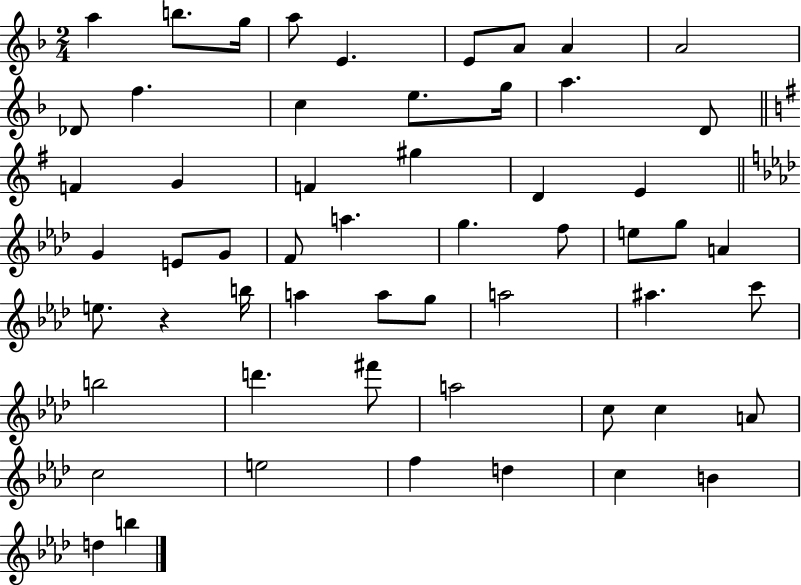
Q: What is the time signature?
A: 2/4